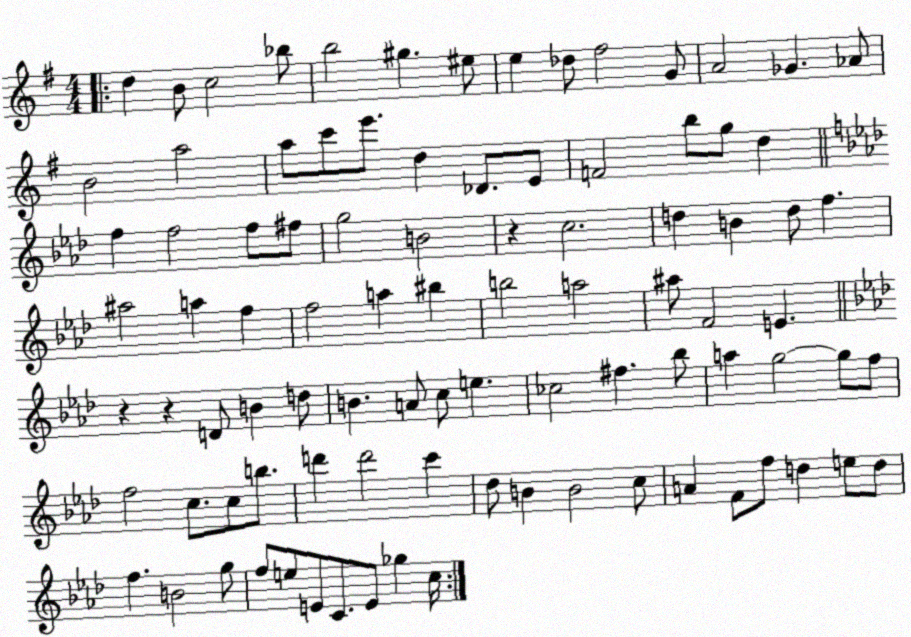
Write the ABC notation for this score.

X:1
T:
M:4/4
L:1/8
K:G
|: d2 B c4 _b | b4 ^g3 ^e | e2 _d f4 G | A4 _G3 _A |
B4 a4 | a c' e'3/2 d2 _D3/2 E | =F4 b g d2 ||
K:Fm
f2 f4 f ^f | g4 =B4 | z2 c6 | =d2 =B2 =d f3 |
^a4 =a2 f2 | f4 =a2 ^b2 | =b4 =a4 | ^a F4 =E3 ||
K:Ab
z2 z2 =D =B2 =d | =B3 =A c =e3 | _c4 ^f3 b | =a2 g4- g f |
f4 c3/2 c =b3/2 | =d'2 =d'4 c'2 | d =B2 =B4 c | =A2 F f =d2 =e =d |
f3 =B4 g | f =e =E C3/2 =E _g2 c/2 :|